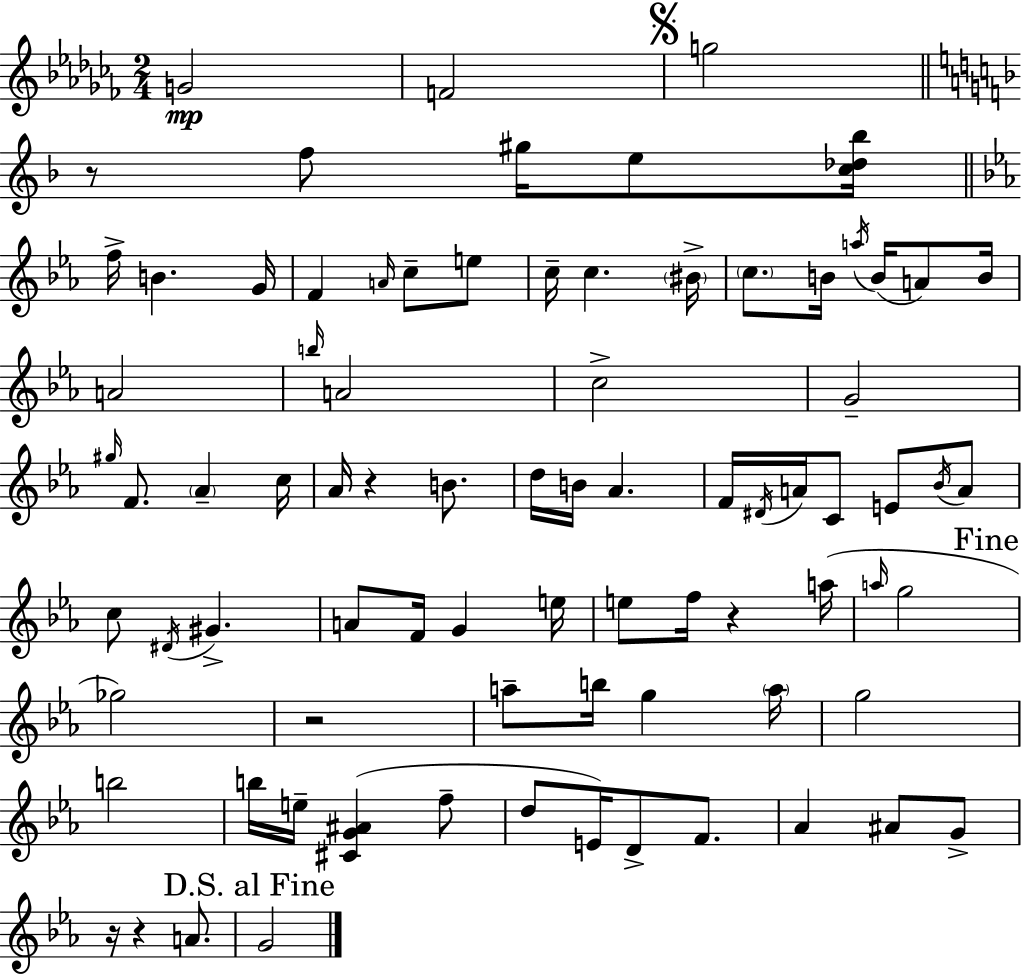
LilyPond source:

{
  \clef treble
  \numericTimeSignature
  \time 2/4
  \key aes \minor
  g'2\mp | f'2 | \mark \markup { \musicglyph "scripts.segno" } g''2 | \bar "||" \break \key f \major r8 f''8 gis''16 e''8 <c'' des'' bes''>16 | \bar "||" \break \key c \minor f''16-> b'4. g'16 | f'4 \grace { a'16 } c''8-- e''8 | c''16-- c''4. \parenthesize bis'16-> | \parenthesize c''8. b'16 \acciaccatura { a''16 }( b'16 a'8) b'16 | \break a'2 | \grace { b''16 } a'2 | c''2-> | g'2-- | \break \grace { gis''16 } f'8. \parenthesize aes'4-- c''16 | aes'16 r4 b'8. | d''16 b'16 aes'4. | f'16 \acciaccatura { dis'16 } a'16 c'8 e'8 \acciaccatura { bes'16 } a'8 | \break c''8 \acciaccatura { dis'16 } gis'4.-> | a'8 f'16 g'4 e''16 | e''8 f''16 r4 a''16( | \grace { a''16 } g''2 | \break \once \override Score.RehearsalMark.break-visibility = #begin-of-line-invisible \once \override Score.RehearsalMark.self-alignment-X = #RIGHT \mark "Fine" ges''2) | r2 | a''8-- b''16 g''4 \parenthesize a''16 | g''2 | \break b''2 | b''16 e''16-- <cis' g' ais'>4( f''8-- | d''8 e'16) d'8-> f'8. | aes'4 ais'8 g'8-> | \break r16 r4 a'8. | g'2 | \once \override Score.RehearsalMark.break-visibility = #begin-of-line-invisible \once \override Score.RehearsalMark.self-alignment-X = #RIGHT \mark "D.S. al Fine" \bar "|."
}